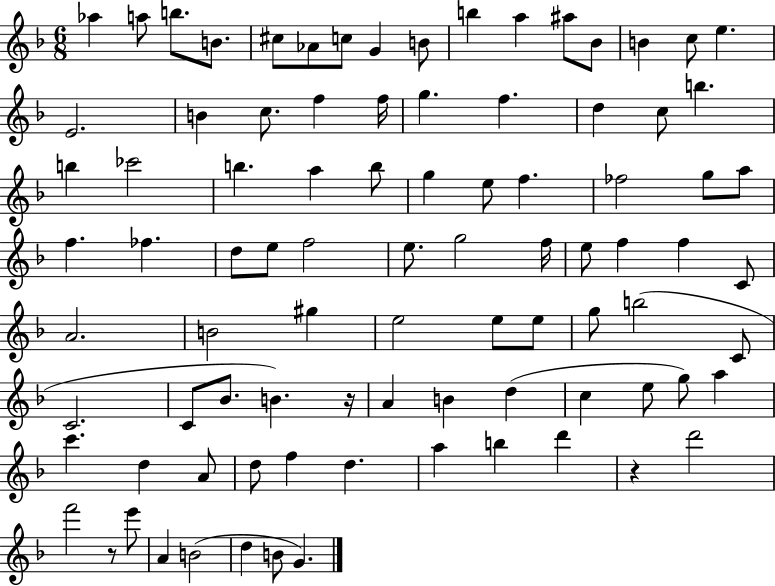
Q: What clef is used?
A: treble